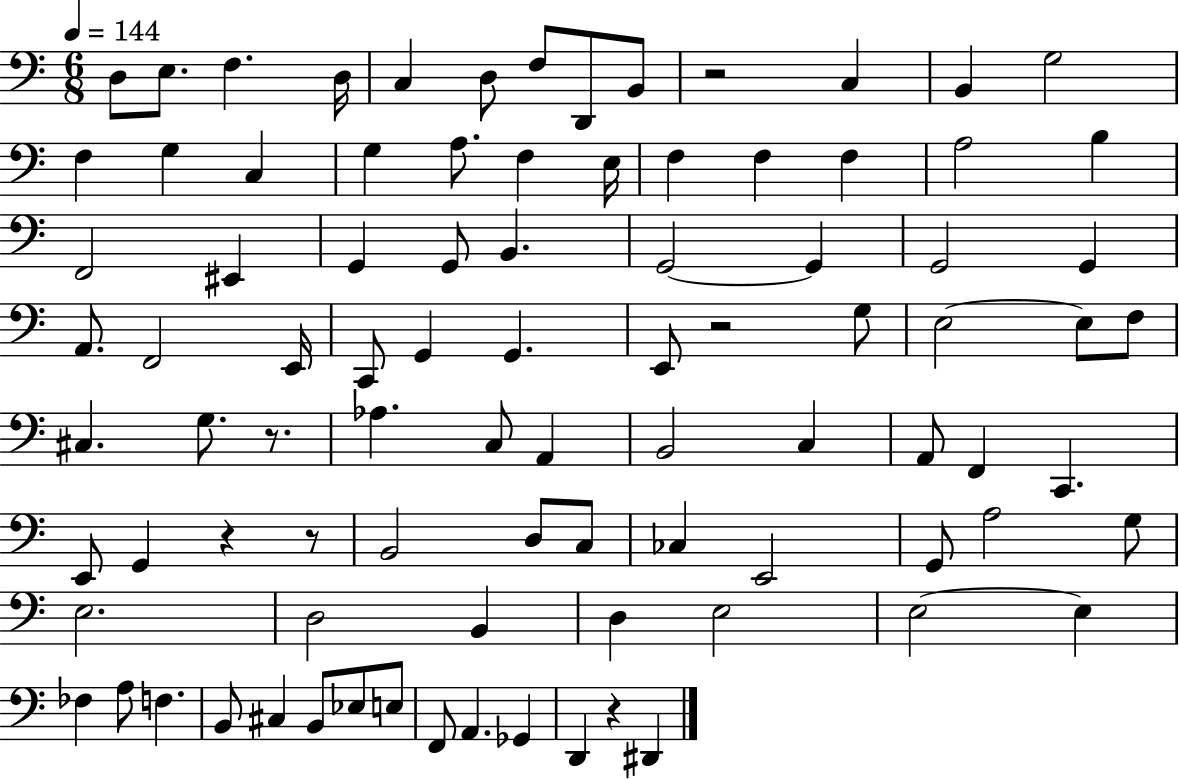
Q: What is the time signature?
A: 6/8